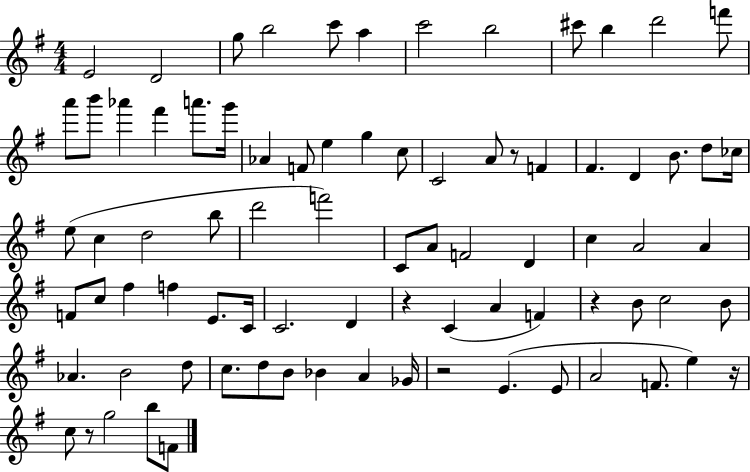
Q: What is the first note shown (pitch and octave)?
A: E4